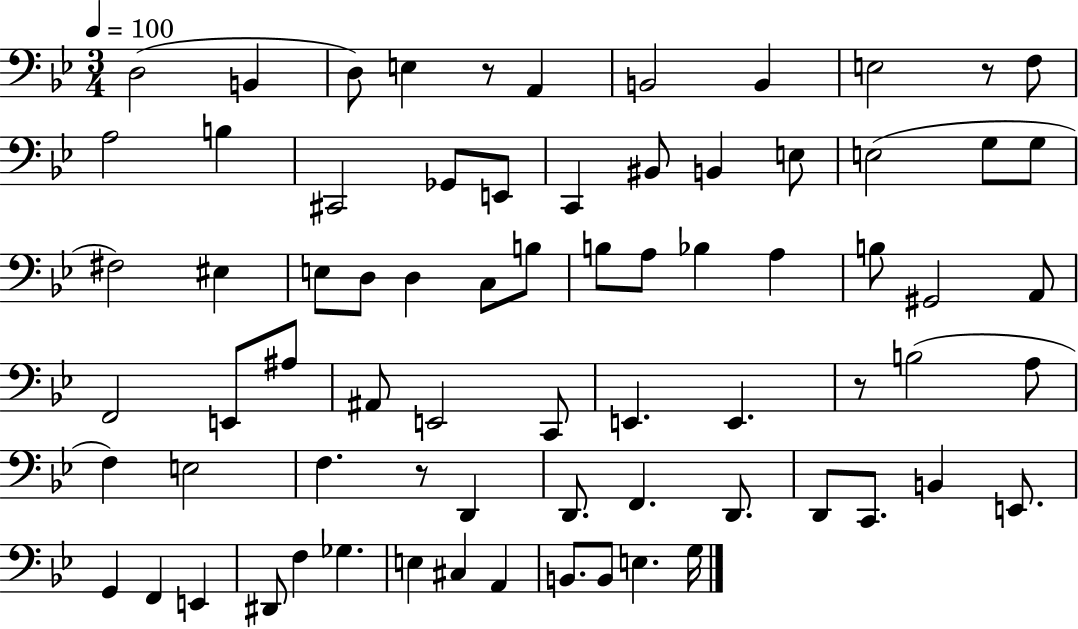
X:1
T:
M:3/4
L:1/8
Q:1/4=100
K:Bb clef=bass
(D,4 =B,,2 | D,) =E,2 z A,,2 | =B,,4 =B,,2 | =E,4 z F, |
A,4 =B,2 | ^C,,4 _G,, =E,, | C,,2 ^B,, =B,,2 =E, | (=E,4 G, G, |
^F,4) ^E,2 | =E, D, D,2 C, =B, | =B, A, _B,2 A,2 | =B, ^G,,4 A,, |
F,,4 =E,, ^A, | ^A,, =E,,4 C,, | =E,,3 =E,,3 | z (=B,4 A, |
F,2) =E,4 | F,3 z D,,2 | D,,3/2 F,,3 D,,3/2 | D,, C,,3/2 =B,,2 =E,,3/2 |
G,,2 F,,2 =E,,2 | ^D,, F,2 _G,3 | =E,2 ^C,2 A,,2 | =B,,3/2 =B,, =E,3 G,/2 |]